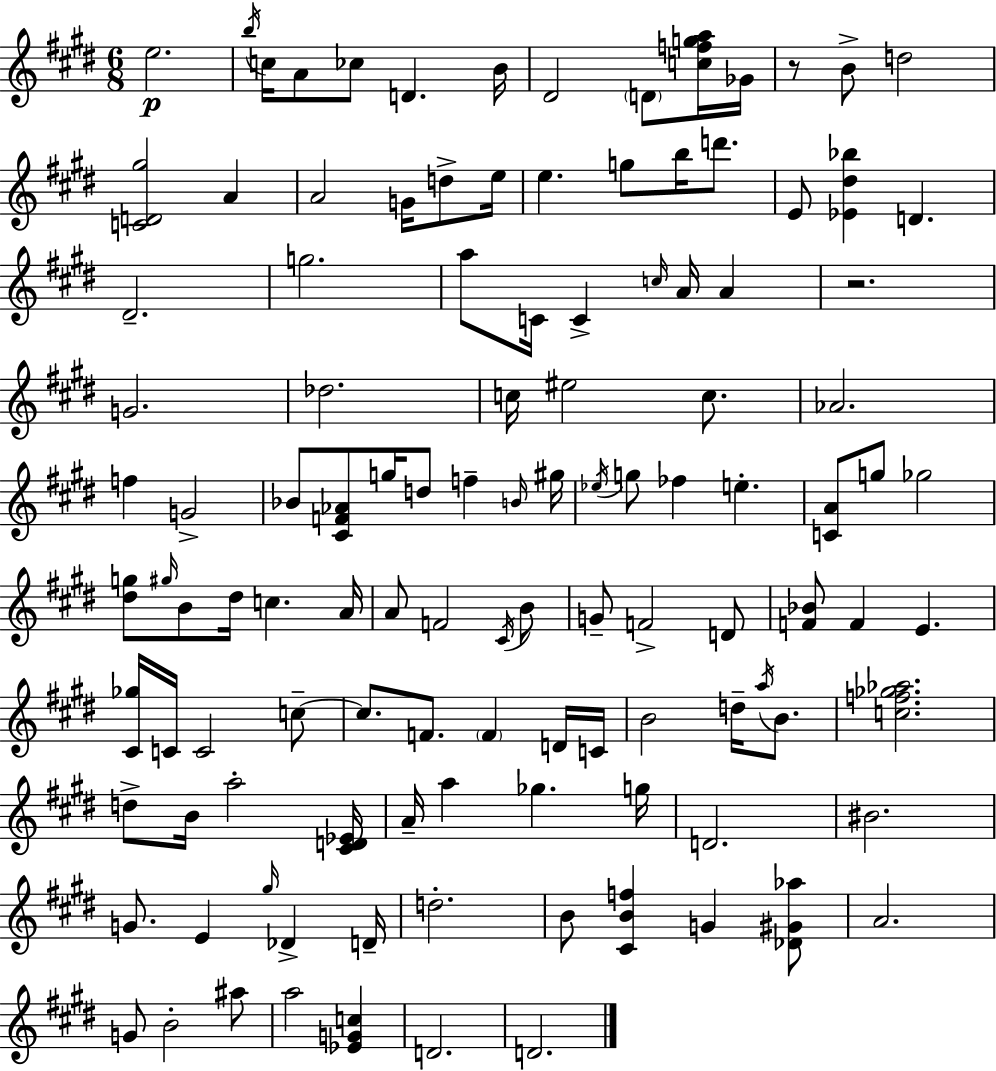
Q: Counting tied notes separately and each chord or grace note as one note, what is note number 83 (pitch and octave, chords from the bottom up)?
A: D5